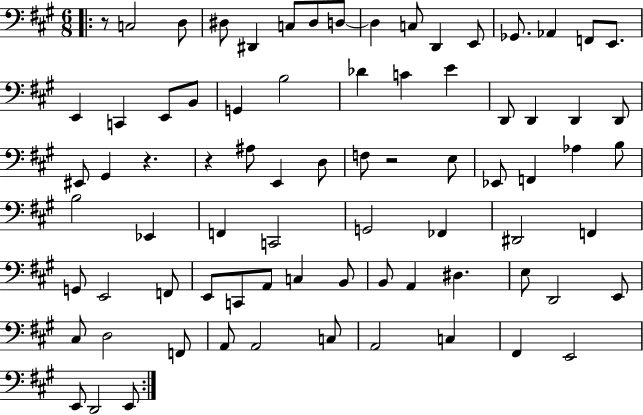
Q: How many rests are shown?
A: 4